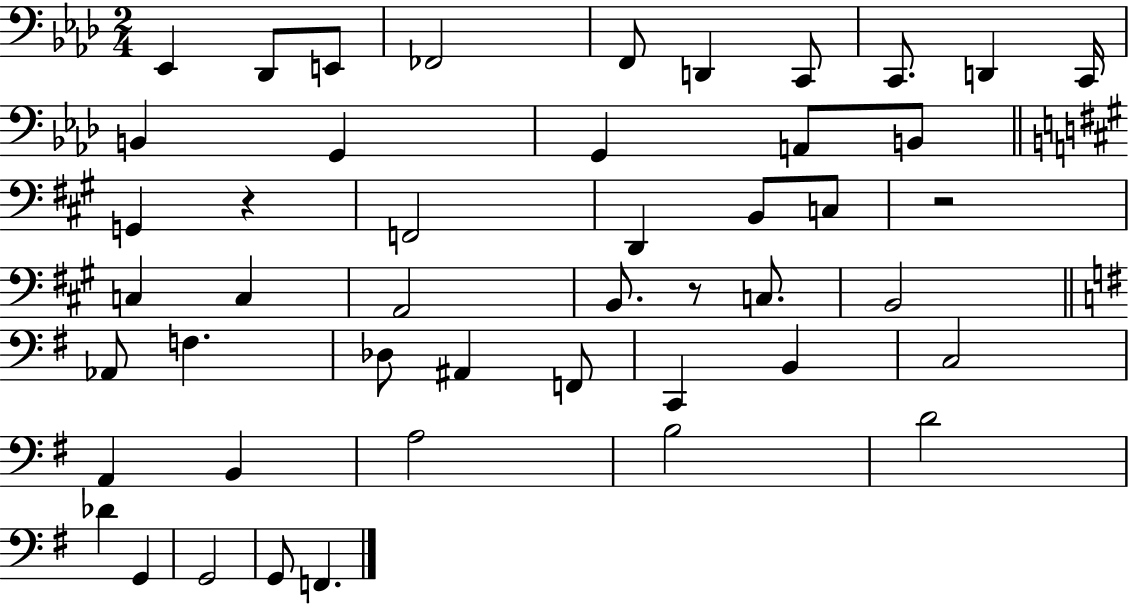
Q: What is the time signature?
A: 2/4